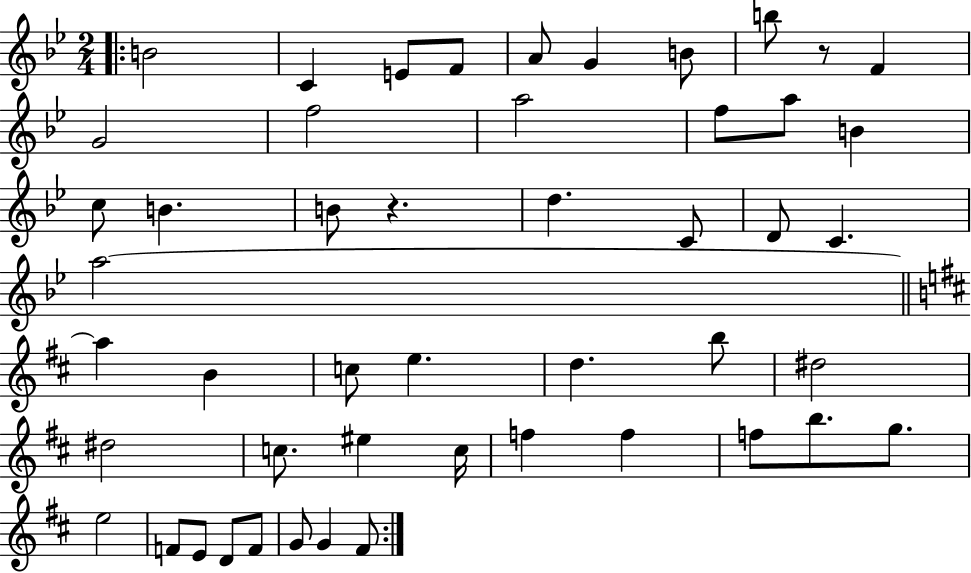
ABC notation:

X:1
T:
M:2/4
L:1/8
K:Bb
|: =B4 | C2 =E F | A G2 =B | =b z F2 |
G4 | f4 | a4 | f a =B2 |
c =B3 | =B z3 | d3 C | D C3 |
a4- ||
K:Bm
a2 B2 | =c e3 | d3 b | ^d4 |
^d4 | =c3/2 ^e2 =c/2 | =f2 =f2 | =f b3/2 g3/2 |
e4 | =F E D =F | G G2 F :|